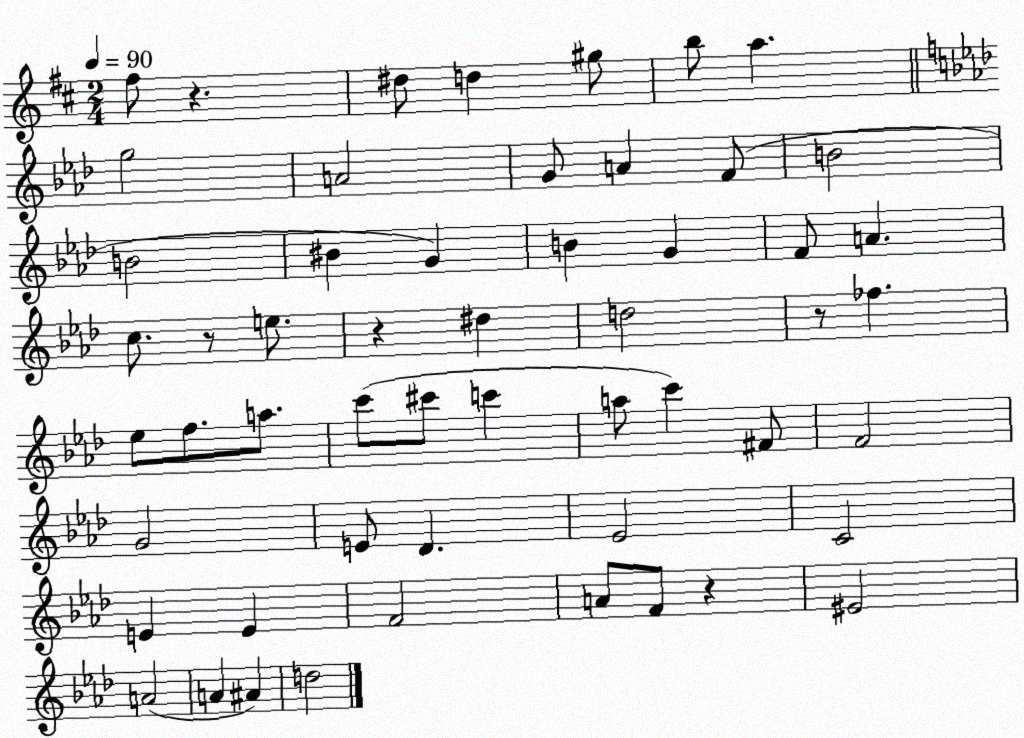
X:1
T:
M:2/4
L:1/8
Q:1/4=90
K:D
f z3 | ^d =d2 ^g | b a3 ||
K:Ab
g4 | =A4 | G =A2 (F | =B4 |
=B4 | ^B2 G2) | =B2 G2 | F =A3 |
c3/2 z =e3/2 | z2 ^d2 | =d4 | z _f3 |
e f3/2 =a3/2 | (c' ^c' =c'2 | =a c'2) ^F | F4 |
G4 | =E D3 | E4 | C4 |
=E2 =E2 | F4 | =A F z2 | ^E4 |
(=A4 | =A2 ^A2) | =d4 |]